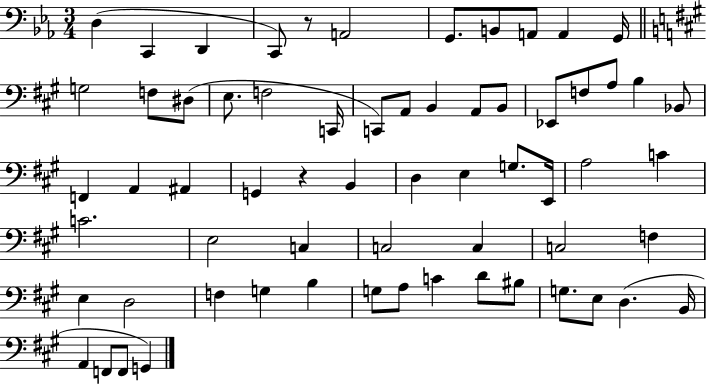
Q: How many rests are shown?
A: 2